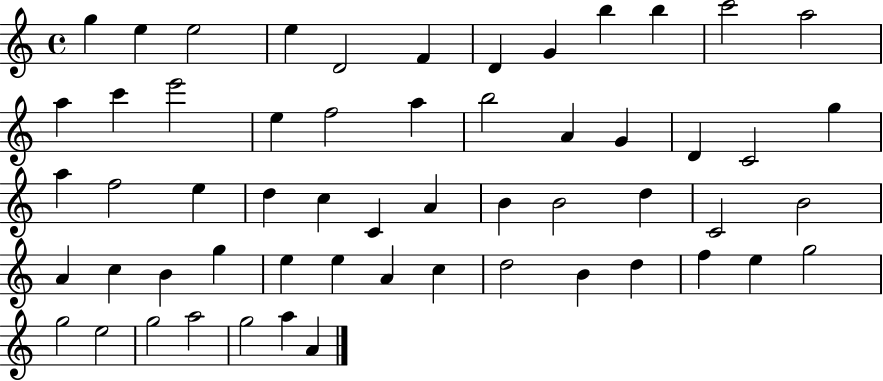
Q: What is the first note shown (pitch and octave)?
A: G5